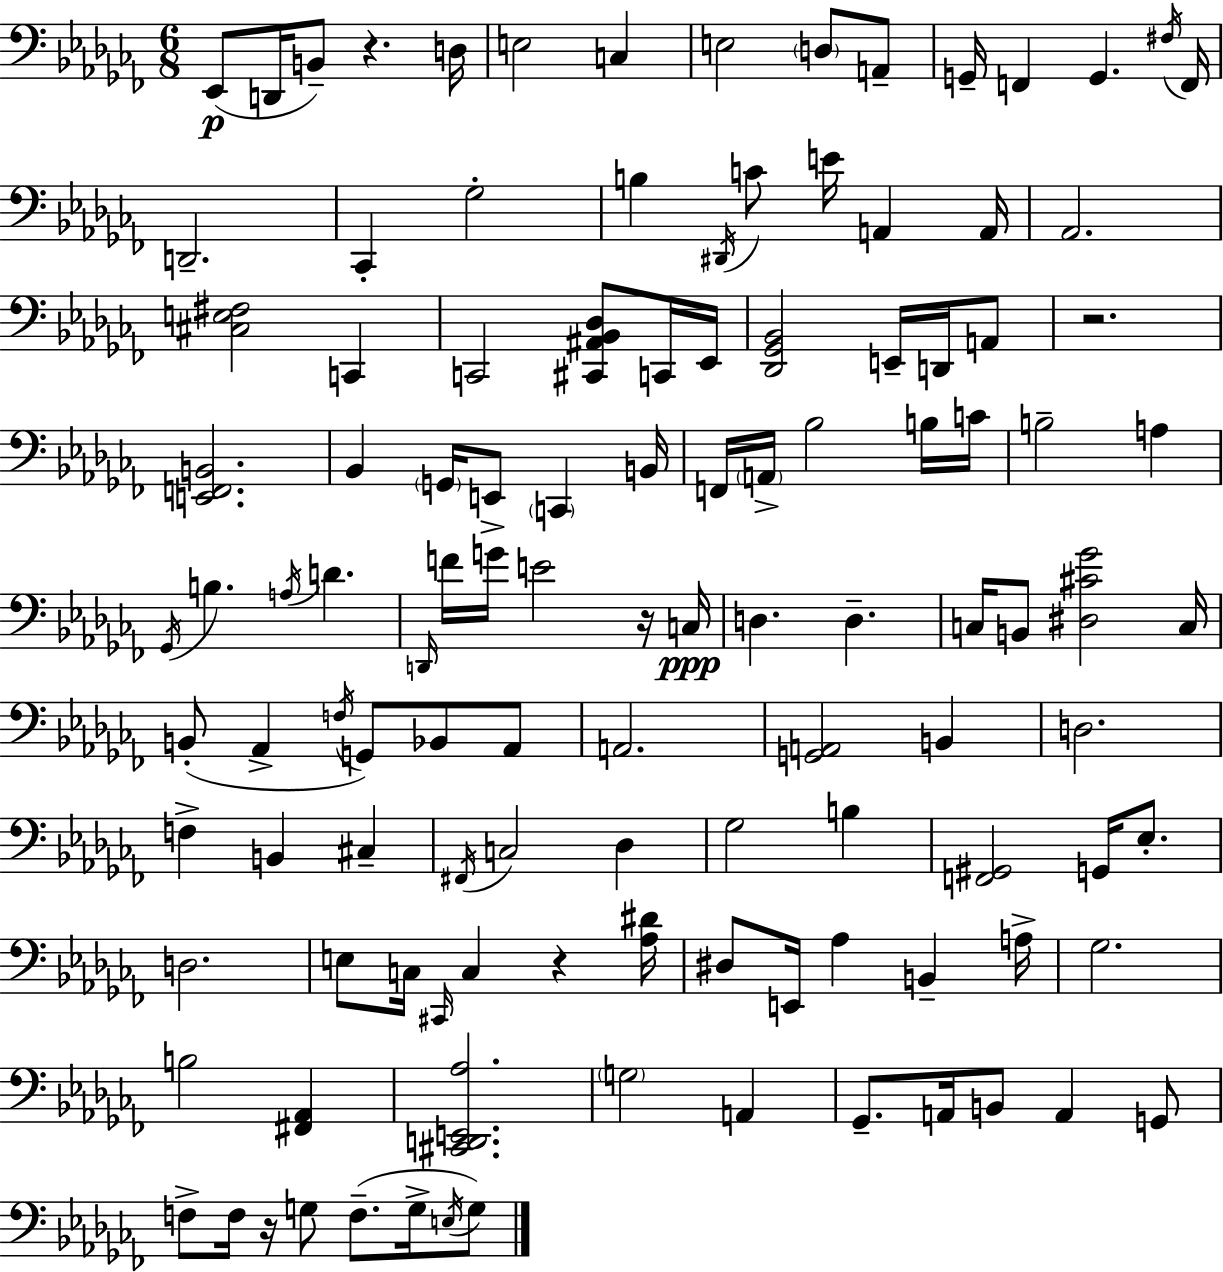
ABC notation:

X:1
T:
M:6/8
L:1/8
K:Abm clef=bass
(!p!E,, =D,,/2 !tenuto!=B,,) z3 =D,/2 | =E,4 =C,2 | =E,4 =D, !tenuto!=A,, | !tenuto!=G,,/2 =F,,2 =G,,3 {/^F,/2} =F,,/2 |
!tenuto!=D,,6 | .C,,2 .G,4 | =B,2 {/^D,,/2} =C =E/2 =A,,2 =A,,/2 | A,,6 |
[^C,=E,^F,]4 =C,,2 | =C,,4 [^C,,^A,,B,,D,] =C,,/2 E,,/2 | [D,,G,,B,,]4 !tenuto!=E,,/2 =D,,/2 =A,, | z6 |
[=E,,=F,,=B,,]6 | B,,2 =G,,/2 !accent!=E,, =C,,2 =B,,/2 | =F,,/2 !accent!=A,,/2 B,4 =B,/2 =C/2 | !tenuto!=B,4 =A,2 |
{/G,,/2} =B,3 {/=A,/2} =D3 | {=D,,/2} =F/2 =G/2 =E4 z/2 !ppp!=C,/2 | =D,3 !tenuto!=D,3 | =C,/2 =B,, [^D,^CG]4 =C,/2 |
(.=B,, !accent!A,,2 {/=F,/2} =G,,) _B,, A,, | =A,,6 | [=G,,=A,,]4 =B,,2 | =D,6 |
!accent!=F,2 =B,,2 !tenuto!^C,2 | {/^F,,/2} =C,4 D,2 | G,4 =B,2 | [=F,,^G,,]4 =G,,/2 .E,3/2 |
=D,6 | =E, =C,/2 {^C,,/2} =C,2 z2 [A,^D]/2 | ^D, =E,,/2 A,2 !tenuto!=B,,2 !accent!=A,/2 | G,6 |
=B,4 [^F,,A,,]2 | [^C,,=D,,=E,,A,]6 | =G,4 =A,,2 | !tenuto!G,,3/2 =A,,/2 =B,, =A,,2 =G,, |
!accent!=F, =F,/2 z/2 =G, (!tenuto!=F,3/2 !accent!=G,/2 {/=E,/2} =G,) |]